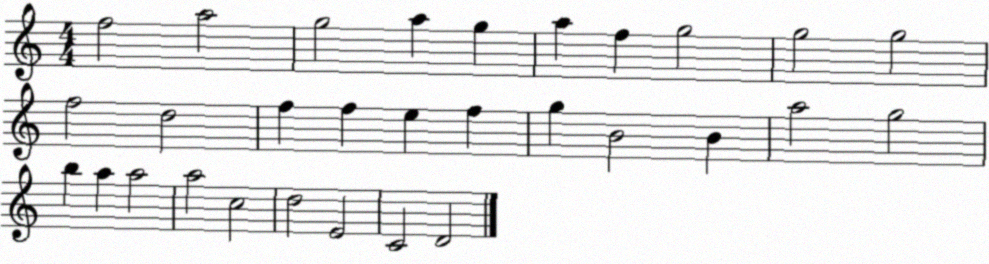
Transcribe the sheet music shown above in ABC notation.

X:1
T:
M:4/4
L:1/8
K:C
f4 a4 | g4 a2 g2 | a2 f2 g4 | g4 g4 |
f4 d4 | f2 f2 e2 f2 | g2 B4 B2 | a4 g4 |
b2 a2 a4 | a4 c4 | d4 E4 | C4 D4 |]